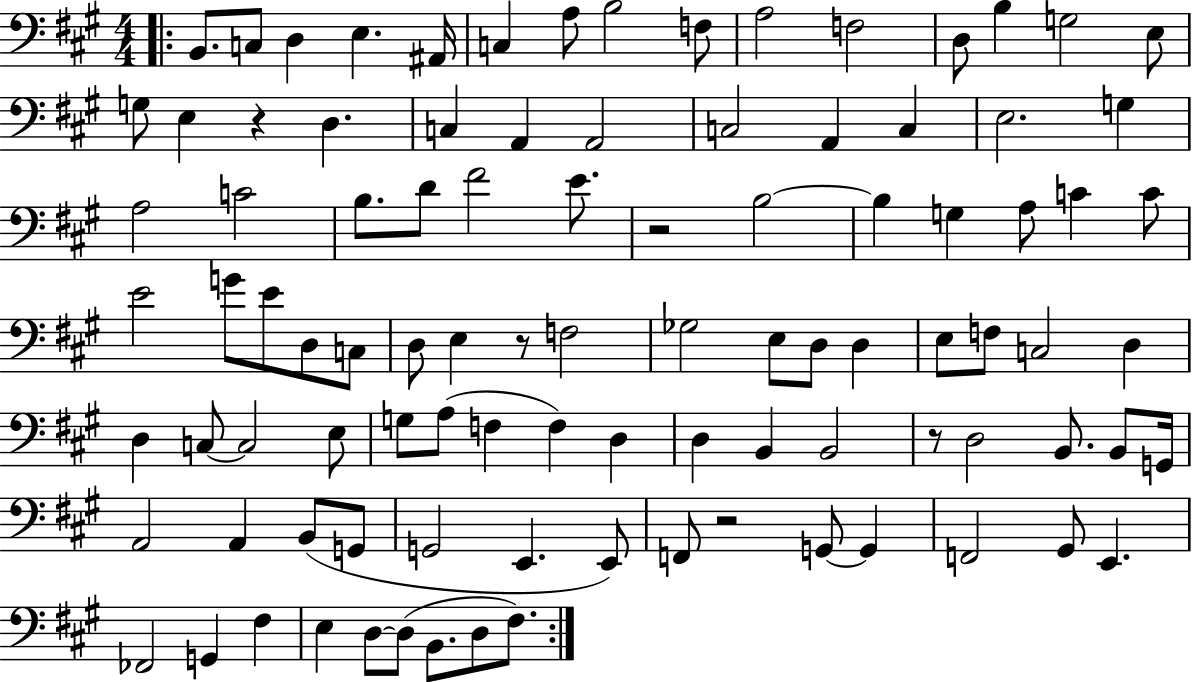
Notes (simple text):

B2/e. C3/e D3/q E3/q. A#2/s C3/q A3/e B3/h F3/e A3/h F3/h D3/e B3/q G3/h E3/e G3/e E3/q R/q D3/q. C3/q A2/q A2/h C3/h A2/q C3/q E3/h. G3/q A3/h C4/h B3/e. D4/e F#4/h E4/e. R/h B3/h B3/q G3/q A3/e C4/q C4/e E4/h G4/e E4/e D3/e C3/e D3/e E3/q R/e F3/h Gb3/h E3/e D3/e D3/q E3/e F3/e C3/h D3/q D3/q C3/e C3/h E3/e G3/e A3/e F3/q F3/q D3/q D3/q B2/q B2/h R/e D3/h B2/e. B2/e G2/s A2/h A2/q B2/e G2/e G2/h E2/q. E2/e F2/e R/h G2/e G2/q F2/h G#2/e E2/q. Fb2/h G2/q F#3/q E3/q D3/e D3/e B2/e. D3/e F#3/e.